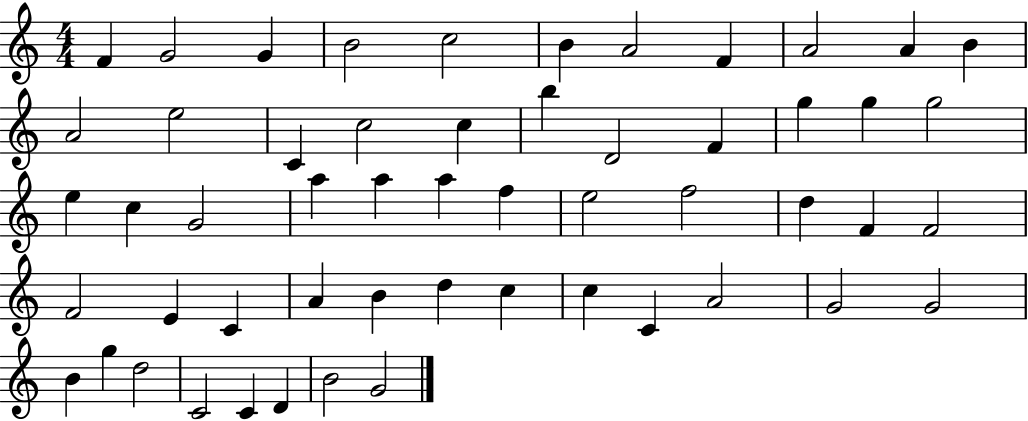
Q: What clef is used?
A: treble